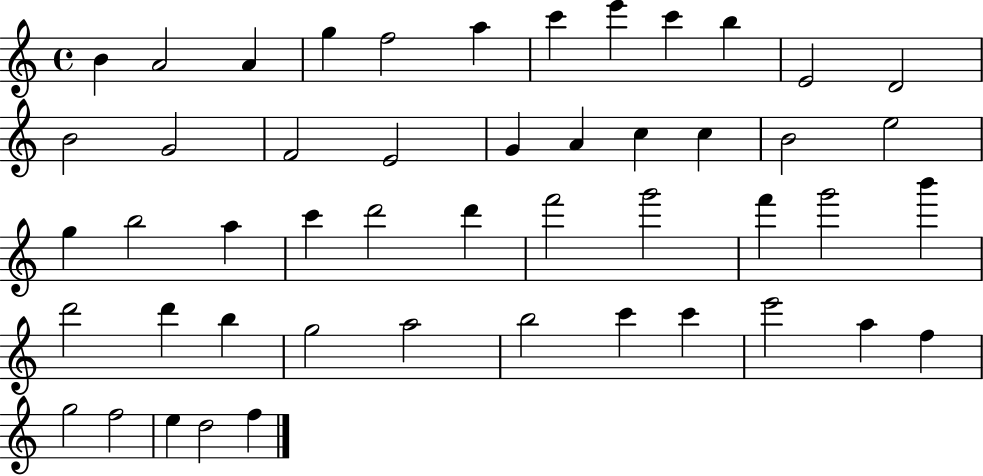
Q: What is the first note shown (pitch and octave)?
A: B4